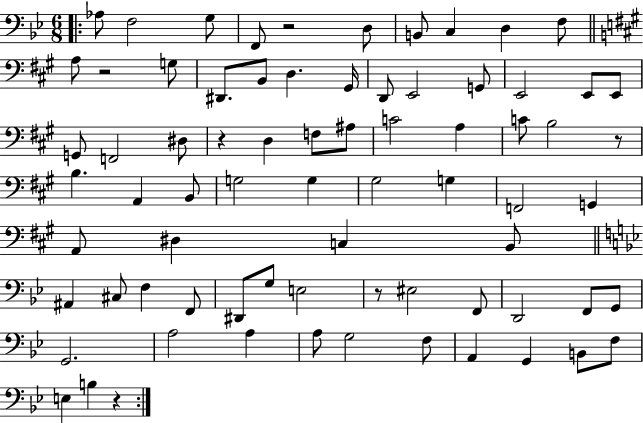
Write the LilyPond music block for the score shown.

{
  \clef bass
  \numericTimeSignature
  \time 6/8
  \key bes \major
  \repeat volta 2 { \bar ".|:" aes8 f2 g8 | f,8 r2 d8 | b,8 c4 d4 f8 | \bar "||" \break \key a \major a8 r2 g8 | dis,8. b,8 d4. gis,16 | d,8 e,2 g,8 | e,2 e,8 e,8 | \break g,8 f,2 dis8 | r4 d4 f8 ais8 | c'2 a4 | c'8 b2 r8 | \break b4. a,4 b,8 | g2 g4 | gis2 g4 | f,2 g,4 | \break a,8 dis4 c4 b,8 | \bar "||" \break \key bes \major ais,4 cis8 f4 f,8 | dis,8 g8 e2 | r8 eis2 f,8 | d,2 f,8 g,8 | \break g,2. | a2 a4 | a8 g2 f8 | a,4 g,4 b,8 f8 | \break e4 b4 r4 | }
}